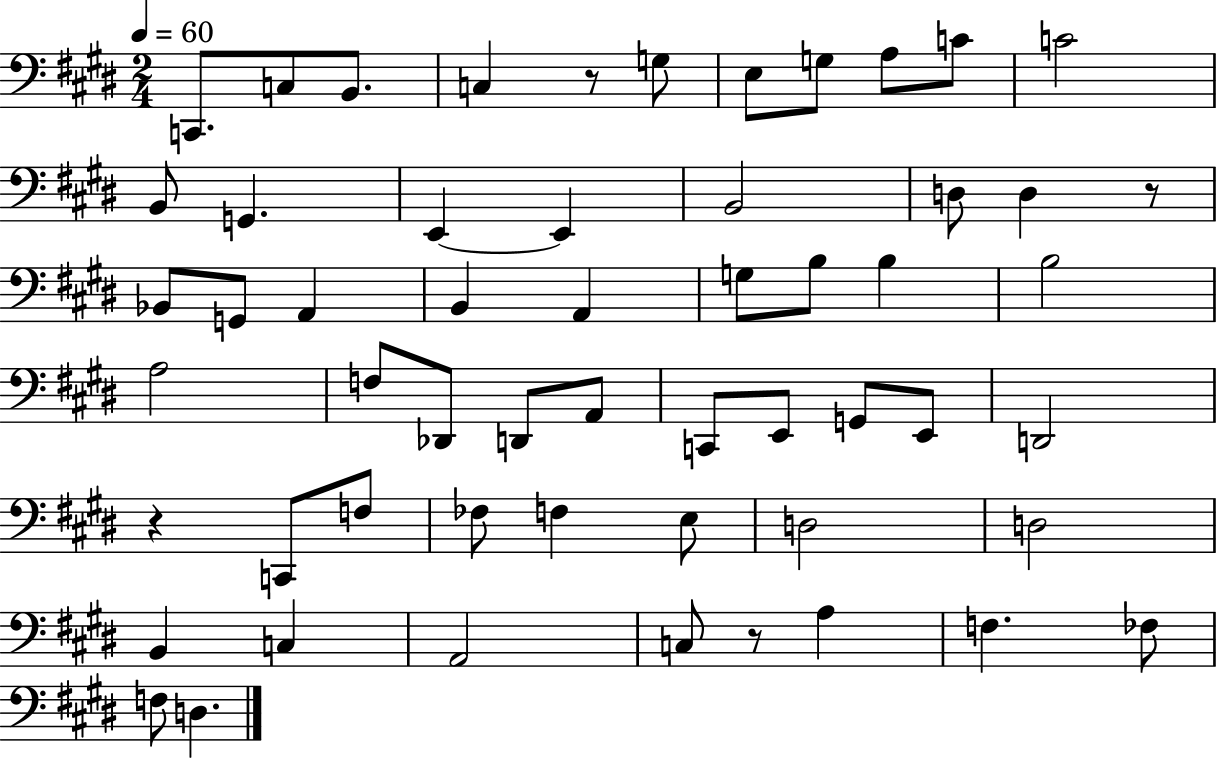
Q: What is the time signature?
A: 2/4